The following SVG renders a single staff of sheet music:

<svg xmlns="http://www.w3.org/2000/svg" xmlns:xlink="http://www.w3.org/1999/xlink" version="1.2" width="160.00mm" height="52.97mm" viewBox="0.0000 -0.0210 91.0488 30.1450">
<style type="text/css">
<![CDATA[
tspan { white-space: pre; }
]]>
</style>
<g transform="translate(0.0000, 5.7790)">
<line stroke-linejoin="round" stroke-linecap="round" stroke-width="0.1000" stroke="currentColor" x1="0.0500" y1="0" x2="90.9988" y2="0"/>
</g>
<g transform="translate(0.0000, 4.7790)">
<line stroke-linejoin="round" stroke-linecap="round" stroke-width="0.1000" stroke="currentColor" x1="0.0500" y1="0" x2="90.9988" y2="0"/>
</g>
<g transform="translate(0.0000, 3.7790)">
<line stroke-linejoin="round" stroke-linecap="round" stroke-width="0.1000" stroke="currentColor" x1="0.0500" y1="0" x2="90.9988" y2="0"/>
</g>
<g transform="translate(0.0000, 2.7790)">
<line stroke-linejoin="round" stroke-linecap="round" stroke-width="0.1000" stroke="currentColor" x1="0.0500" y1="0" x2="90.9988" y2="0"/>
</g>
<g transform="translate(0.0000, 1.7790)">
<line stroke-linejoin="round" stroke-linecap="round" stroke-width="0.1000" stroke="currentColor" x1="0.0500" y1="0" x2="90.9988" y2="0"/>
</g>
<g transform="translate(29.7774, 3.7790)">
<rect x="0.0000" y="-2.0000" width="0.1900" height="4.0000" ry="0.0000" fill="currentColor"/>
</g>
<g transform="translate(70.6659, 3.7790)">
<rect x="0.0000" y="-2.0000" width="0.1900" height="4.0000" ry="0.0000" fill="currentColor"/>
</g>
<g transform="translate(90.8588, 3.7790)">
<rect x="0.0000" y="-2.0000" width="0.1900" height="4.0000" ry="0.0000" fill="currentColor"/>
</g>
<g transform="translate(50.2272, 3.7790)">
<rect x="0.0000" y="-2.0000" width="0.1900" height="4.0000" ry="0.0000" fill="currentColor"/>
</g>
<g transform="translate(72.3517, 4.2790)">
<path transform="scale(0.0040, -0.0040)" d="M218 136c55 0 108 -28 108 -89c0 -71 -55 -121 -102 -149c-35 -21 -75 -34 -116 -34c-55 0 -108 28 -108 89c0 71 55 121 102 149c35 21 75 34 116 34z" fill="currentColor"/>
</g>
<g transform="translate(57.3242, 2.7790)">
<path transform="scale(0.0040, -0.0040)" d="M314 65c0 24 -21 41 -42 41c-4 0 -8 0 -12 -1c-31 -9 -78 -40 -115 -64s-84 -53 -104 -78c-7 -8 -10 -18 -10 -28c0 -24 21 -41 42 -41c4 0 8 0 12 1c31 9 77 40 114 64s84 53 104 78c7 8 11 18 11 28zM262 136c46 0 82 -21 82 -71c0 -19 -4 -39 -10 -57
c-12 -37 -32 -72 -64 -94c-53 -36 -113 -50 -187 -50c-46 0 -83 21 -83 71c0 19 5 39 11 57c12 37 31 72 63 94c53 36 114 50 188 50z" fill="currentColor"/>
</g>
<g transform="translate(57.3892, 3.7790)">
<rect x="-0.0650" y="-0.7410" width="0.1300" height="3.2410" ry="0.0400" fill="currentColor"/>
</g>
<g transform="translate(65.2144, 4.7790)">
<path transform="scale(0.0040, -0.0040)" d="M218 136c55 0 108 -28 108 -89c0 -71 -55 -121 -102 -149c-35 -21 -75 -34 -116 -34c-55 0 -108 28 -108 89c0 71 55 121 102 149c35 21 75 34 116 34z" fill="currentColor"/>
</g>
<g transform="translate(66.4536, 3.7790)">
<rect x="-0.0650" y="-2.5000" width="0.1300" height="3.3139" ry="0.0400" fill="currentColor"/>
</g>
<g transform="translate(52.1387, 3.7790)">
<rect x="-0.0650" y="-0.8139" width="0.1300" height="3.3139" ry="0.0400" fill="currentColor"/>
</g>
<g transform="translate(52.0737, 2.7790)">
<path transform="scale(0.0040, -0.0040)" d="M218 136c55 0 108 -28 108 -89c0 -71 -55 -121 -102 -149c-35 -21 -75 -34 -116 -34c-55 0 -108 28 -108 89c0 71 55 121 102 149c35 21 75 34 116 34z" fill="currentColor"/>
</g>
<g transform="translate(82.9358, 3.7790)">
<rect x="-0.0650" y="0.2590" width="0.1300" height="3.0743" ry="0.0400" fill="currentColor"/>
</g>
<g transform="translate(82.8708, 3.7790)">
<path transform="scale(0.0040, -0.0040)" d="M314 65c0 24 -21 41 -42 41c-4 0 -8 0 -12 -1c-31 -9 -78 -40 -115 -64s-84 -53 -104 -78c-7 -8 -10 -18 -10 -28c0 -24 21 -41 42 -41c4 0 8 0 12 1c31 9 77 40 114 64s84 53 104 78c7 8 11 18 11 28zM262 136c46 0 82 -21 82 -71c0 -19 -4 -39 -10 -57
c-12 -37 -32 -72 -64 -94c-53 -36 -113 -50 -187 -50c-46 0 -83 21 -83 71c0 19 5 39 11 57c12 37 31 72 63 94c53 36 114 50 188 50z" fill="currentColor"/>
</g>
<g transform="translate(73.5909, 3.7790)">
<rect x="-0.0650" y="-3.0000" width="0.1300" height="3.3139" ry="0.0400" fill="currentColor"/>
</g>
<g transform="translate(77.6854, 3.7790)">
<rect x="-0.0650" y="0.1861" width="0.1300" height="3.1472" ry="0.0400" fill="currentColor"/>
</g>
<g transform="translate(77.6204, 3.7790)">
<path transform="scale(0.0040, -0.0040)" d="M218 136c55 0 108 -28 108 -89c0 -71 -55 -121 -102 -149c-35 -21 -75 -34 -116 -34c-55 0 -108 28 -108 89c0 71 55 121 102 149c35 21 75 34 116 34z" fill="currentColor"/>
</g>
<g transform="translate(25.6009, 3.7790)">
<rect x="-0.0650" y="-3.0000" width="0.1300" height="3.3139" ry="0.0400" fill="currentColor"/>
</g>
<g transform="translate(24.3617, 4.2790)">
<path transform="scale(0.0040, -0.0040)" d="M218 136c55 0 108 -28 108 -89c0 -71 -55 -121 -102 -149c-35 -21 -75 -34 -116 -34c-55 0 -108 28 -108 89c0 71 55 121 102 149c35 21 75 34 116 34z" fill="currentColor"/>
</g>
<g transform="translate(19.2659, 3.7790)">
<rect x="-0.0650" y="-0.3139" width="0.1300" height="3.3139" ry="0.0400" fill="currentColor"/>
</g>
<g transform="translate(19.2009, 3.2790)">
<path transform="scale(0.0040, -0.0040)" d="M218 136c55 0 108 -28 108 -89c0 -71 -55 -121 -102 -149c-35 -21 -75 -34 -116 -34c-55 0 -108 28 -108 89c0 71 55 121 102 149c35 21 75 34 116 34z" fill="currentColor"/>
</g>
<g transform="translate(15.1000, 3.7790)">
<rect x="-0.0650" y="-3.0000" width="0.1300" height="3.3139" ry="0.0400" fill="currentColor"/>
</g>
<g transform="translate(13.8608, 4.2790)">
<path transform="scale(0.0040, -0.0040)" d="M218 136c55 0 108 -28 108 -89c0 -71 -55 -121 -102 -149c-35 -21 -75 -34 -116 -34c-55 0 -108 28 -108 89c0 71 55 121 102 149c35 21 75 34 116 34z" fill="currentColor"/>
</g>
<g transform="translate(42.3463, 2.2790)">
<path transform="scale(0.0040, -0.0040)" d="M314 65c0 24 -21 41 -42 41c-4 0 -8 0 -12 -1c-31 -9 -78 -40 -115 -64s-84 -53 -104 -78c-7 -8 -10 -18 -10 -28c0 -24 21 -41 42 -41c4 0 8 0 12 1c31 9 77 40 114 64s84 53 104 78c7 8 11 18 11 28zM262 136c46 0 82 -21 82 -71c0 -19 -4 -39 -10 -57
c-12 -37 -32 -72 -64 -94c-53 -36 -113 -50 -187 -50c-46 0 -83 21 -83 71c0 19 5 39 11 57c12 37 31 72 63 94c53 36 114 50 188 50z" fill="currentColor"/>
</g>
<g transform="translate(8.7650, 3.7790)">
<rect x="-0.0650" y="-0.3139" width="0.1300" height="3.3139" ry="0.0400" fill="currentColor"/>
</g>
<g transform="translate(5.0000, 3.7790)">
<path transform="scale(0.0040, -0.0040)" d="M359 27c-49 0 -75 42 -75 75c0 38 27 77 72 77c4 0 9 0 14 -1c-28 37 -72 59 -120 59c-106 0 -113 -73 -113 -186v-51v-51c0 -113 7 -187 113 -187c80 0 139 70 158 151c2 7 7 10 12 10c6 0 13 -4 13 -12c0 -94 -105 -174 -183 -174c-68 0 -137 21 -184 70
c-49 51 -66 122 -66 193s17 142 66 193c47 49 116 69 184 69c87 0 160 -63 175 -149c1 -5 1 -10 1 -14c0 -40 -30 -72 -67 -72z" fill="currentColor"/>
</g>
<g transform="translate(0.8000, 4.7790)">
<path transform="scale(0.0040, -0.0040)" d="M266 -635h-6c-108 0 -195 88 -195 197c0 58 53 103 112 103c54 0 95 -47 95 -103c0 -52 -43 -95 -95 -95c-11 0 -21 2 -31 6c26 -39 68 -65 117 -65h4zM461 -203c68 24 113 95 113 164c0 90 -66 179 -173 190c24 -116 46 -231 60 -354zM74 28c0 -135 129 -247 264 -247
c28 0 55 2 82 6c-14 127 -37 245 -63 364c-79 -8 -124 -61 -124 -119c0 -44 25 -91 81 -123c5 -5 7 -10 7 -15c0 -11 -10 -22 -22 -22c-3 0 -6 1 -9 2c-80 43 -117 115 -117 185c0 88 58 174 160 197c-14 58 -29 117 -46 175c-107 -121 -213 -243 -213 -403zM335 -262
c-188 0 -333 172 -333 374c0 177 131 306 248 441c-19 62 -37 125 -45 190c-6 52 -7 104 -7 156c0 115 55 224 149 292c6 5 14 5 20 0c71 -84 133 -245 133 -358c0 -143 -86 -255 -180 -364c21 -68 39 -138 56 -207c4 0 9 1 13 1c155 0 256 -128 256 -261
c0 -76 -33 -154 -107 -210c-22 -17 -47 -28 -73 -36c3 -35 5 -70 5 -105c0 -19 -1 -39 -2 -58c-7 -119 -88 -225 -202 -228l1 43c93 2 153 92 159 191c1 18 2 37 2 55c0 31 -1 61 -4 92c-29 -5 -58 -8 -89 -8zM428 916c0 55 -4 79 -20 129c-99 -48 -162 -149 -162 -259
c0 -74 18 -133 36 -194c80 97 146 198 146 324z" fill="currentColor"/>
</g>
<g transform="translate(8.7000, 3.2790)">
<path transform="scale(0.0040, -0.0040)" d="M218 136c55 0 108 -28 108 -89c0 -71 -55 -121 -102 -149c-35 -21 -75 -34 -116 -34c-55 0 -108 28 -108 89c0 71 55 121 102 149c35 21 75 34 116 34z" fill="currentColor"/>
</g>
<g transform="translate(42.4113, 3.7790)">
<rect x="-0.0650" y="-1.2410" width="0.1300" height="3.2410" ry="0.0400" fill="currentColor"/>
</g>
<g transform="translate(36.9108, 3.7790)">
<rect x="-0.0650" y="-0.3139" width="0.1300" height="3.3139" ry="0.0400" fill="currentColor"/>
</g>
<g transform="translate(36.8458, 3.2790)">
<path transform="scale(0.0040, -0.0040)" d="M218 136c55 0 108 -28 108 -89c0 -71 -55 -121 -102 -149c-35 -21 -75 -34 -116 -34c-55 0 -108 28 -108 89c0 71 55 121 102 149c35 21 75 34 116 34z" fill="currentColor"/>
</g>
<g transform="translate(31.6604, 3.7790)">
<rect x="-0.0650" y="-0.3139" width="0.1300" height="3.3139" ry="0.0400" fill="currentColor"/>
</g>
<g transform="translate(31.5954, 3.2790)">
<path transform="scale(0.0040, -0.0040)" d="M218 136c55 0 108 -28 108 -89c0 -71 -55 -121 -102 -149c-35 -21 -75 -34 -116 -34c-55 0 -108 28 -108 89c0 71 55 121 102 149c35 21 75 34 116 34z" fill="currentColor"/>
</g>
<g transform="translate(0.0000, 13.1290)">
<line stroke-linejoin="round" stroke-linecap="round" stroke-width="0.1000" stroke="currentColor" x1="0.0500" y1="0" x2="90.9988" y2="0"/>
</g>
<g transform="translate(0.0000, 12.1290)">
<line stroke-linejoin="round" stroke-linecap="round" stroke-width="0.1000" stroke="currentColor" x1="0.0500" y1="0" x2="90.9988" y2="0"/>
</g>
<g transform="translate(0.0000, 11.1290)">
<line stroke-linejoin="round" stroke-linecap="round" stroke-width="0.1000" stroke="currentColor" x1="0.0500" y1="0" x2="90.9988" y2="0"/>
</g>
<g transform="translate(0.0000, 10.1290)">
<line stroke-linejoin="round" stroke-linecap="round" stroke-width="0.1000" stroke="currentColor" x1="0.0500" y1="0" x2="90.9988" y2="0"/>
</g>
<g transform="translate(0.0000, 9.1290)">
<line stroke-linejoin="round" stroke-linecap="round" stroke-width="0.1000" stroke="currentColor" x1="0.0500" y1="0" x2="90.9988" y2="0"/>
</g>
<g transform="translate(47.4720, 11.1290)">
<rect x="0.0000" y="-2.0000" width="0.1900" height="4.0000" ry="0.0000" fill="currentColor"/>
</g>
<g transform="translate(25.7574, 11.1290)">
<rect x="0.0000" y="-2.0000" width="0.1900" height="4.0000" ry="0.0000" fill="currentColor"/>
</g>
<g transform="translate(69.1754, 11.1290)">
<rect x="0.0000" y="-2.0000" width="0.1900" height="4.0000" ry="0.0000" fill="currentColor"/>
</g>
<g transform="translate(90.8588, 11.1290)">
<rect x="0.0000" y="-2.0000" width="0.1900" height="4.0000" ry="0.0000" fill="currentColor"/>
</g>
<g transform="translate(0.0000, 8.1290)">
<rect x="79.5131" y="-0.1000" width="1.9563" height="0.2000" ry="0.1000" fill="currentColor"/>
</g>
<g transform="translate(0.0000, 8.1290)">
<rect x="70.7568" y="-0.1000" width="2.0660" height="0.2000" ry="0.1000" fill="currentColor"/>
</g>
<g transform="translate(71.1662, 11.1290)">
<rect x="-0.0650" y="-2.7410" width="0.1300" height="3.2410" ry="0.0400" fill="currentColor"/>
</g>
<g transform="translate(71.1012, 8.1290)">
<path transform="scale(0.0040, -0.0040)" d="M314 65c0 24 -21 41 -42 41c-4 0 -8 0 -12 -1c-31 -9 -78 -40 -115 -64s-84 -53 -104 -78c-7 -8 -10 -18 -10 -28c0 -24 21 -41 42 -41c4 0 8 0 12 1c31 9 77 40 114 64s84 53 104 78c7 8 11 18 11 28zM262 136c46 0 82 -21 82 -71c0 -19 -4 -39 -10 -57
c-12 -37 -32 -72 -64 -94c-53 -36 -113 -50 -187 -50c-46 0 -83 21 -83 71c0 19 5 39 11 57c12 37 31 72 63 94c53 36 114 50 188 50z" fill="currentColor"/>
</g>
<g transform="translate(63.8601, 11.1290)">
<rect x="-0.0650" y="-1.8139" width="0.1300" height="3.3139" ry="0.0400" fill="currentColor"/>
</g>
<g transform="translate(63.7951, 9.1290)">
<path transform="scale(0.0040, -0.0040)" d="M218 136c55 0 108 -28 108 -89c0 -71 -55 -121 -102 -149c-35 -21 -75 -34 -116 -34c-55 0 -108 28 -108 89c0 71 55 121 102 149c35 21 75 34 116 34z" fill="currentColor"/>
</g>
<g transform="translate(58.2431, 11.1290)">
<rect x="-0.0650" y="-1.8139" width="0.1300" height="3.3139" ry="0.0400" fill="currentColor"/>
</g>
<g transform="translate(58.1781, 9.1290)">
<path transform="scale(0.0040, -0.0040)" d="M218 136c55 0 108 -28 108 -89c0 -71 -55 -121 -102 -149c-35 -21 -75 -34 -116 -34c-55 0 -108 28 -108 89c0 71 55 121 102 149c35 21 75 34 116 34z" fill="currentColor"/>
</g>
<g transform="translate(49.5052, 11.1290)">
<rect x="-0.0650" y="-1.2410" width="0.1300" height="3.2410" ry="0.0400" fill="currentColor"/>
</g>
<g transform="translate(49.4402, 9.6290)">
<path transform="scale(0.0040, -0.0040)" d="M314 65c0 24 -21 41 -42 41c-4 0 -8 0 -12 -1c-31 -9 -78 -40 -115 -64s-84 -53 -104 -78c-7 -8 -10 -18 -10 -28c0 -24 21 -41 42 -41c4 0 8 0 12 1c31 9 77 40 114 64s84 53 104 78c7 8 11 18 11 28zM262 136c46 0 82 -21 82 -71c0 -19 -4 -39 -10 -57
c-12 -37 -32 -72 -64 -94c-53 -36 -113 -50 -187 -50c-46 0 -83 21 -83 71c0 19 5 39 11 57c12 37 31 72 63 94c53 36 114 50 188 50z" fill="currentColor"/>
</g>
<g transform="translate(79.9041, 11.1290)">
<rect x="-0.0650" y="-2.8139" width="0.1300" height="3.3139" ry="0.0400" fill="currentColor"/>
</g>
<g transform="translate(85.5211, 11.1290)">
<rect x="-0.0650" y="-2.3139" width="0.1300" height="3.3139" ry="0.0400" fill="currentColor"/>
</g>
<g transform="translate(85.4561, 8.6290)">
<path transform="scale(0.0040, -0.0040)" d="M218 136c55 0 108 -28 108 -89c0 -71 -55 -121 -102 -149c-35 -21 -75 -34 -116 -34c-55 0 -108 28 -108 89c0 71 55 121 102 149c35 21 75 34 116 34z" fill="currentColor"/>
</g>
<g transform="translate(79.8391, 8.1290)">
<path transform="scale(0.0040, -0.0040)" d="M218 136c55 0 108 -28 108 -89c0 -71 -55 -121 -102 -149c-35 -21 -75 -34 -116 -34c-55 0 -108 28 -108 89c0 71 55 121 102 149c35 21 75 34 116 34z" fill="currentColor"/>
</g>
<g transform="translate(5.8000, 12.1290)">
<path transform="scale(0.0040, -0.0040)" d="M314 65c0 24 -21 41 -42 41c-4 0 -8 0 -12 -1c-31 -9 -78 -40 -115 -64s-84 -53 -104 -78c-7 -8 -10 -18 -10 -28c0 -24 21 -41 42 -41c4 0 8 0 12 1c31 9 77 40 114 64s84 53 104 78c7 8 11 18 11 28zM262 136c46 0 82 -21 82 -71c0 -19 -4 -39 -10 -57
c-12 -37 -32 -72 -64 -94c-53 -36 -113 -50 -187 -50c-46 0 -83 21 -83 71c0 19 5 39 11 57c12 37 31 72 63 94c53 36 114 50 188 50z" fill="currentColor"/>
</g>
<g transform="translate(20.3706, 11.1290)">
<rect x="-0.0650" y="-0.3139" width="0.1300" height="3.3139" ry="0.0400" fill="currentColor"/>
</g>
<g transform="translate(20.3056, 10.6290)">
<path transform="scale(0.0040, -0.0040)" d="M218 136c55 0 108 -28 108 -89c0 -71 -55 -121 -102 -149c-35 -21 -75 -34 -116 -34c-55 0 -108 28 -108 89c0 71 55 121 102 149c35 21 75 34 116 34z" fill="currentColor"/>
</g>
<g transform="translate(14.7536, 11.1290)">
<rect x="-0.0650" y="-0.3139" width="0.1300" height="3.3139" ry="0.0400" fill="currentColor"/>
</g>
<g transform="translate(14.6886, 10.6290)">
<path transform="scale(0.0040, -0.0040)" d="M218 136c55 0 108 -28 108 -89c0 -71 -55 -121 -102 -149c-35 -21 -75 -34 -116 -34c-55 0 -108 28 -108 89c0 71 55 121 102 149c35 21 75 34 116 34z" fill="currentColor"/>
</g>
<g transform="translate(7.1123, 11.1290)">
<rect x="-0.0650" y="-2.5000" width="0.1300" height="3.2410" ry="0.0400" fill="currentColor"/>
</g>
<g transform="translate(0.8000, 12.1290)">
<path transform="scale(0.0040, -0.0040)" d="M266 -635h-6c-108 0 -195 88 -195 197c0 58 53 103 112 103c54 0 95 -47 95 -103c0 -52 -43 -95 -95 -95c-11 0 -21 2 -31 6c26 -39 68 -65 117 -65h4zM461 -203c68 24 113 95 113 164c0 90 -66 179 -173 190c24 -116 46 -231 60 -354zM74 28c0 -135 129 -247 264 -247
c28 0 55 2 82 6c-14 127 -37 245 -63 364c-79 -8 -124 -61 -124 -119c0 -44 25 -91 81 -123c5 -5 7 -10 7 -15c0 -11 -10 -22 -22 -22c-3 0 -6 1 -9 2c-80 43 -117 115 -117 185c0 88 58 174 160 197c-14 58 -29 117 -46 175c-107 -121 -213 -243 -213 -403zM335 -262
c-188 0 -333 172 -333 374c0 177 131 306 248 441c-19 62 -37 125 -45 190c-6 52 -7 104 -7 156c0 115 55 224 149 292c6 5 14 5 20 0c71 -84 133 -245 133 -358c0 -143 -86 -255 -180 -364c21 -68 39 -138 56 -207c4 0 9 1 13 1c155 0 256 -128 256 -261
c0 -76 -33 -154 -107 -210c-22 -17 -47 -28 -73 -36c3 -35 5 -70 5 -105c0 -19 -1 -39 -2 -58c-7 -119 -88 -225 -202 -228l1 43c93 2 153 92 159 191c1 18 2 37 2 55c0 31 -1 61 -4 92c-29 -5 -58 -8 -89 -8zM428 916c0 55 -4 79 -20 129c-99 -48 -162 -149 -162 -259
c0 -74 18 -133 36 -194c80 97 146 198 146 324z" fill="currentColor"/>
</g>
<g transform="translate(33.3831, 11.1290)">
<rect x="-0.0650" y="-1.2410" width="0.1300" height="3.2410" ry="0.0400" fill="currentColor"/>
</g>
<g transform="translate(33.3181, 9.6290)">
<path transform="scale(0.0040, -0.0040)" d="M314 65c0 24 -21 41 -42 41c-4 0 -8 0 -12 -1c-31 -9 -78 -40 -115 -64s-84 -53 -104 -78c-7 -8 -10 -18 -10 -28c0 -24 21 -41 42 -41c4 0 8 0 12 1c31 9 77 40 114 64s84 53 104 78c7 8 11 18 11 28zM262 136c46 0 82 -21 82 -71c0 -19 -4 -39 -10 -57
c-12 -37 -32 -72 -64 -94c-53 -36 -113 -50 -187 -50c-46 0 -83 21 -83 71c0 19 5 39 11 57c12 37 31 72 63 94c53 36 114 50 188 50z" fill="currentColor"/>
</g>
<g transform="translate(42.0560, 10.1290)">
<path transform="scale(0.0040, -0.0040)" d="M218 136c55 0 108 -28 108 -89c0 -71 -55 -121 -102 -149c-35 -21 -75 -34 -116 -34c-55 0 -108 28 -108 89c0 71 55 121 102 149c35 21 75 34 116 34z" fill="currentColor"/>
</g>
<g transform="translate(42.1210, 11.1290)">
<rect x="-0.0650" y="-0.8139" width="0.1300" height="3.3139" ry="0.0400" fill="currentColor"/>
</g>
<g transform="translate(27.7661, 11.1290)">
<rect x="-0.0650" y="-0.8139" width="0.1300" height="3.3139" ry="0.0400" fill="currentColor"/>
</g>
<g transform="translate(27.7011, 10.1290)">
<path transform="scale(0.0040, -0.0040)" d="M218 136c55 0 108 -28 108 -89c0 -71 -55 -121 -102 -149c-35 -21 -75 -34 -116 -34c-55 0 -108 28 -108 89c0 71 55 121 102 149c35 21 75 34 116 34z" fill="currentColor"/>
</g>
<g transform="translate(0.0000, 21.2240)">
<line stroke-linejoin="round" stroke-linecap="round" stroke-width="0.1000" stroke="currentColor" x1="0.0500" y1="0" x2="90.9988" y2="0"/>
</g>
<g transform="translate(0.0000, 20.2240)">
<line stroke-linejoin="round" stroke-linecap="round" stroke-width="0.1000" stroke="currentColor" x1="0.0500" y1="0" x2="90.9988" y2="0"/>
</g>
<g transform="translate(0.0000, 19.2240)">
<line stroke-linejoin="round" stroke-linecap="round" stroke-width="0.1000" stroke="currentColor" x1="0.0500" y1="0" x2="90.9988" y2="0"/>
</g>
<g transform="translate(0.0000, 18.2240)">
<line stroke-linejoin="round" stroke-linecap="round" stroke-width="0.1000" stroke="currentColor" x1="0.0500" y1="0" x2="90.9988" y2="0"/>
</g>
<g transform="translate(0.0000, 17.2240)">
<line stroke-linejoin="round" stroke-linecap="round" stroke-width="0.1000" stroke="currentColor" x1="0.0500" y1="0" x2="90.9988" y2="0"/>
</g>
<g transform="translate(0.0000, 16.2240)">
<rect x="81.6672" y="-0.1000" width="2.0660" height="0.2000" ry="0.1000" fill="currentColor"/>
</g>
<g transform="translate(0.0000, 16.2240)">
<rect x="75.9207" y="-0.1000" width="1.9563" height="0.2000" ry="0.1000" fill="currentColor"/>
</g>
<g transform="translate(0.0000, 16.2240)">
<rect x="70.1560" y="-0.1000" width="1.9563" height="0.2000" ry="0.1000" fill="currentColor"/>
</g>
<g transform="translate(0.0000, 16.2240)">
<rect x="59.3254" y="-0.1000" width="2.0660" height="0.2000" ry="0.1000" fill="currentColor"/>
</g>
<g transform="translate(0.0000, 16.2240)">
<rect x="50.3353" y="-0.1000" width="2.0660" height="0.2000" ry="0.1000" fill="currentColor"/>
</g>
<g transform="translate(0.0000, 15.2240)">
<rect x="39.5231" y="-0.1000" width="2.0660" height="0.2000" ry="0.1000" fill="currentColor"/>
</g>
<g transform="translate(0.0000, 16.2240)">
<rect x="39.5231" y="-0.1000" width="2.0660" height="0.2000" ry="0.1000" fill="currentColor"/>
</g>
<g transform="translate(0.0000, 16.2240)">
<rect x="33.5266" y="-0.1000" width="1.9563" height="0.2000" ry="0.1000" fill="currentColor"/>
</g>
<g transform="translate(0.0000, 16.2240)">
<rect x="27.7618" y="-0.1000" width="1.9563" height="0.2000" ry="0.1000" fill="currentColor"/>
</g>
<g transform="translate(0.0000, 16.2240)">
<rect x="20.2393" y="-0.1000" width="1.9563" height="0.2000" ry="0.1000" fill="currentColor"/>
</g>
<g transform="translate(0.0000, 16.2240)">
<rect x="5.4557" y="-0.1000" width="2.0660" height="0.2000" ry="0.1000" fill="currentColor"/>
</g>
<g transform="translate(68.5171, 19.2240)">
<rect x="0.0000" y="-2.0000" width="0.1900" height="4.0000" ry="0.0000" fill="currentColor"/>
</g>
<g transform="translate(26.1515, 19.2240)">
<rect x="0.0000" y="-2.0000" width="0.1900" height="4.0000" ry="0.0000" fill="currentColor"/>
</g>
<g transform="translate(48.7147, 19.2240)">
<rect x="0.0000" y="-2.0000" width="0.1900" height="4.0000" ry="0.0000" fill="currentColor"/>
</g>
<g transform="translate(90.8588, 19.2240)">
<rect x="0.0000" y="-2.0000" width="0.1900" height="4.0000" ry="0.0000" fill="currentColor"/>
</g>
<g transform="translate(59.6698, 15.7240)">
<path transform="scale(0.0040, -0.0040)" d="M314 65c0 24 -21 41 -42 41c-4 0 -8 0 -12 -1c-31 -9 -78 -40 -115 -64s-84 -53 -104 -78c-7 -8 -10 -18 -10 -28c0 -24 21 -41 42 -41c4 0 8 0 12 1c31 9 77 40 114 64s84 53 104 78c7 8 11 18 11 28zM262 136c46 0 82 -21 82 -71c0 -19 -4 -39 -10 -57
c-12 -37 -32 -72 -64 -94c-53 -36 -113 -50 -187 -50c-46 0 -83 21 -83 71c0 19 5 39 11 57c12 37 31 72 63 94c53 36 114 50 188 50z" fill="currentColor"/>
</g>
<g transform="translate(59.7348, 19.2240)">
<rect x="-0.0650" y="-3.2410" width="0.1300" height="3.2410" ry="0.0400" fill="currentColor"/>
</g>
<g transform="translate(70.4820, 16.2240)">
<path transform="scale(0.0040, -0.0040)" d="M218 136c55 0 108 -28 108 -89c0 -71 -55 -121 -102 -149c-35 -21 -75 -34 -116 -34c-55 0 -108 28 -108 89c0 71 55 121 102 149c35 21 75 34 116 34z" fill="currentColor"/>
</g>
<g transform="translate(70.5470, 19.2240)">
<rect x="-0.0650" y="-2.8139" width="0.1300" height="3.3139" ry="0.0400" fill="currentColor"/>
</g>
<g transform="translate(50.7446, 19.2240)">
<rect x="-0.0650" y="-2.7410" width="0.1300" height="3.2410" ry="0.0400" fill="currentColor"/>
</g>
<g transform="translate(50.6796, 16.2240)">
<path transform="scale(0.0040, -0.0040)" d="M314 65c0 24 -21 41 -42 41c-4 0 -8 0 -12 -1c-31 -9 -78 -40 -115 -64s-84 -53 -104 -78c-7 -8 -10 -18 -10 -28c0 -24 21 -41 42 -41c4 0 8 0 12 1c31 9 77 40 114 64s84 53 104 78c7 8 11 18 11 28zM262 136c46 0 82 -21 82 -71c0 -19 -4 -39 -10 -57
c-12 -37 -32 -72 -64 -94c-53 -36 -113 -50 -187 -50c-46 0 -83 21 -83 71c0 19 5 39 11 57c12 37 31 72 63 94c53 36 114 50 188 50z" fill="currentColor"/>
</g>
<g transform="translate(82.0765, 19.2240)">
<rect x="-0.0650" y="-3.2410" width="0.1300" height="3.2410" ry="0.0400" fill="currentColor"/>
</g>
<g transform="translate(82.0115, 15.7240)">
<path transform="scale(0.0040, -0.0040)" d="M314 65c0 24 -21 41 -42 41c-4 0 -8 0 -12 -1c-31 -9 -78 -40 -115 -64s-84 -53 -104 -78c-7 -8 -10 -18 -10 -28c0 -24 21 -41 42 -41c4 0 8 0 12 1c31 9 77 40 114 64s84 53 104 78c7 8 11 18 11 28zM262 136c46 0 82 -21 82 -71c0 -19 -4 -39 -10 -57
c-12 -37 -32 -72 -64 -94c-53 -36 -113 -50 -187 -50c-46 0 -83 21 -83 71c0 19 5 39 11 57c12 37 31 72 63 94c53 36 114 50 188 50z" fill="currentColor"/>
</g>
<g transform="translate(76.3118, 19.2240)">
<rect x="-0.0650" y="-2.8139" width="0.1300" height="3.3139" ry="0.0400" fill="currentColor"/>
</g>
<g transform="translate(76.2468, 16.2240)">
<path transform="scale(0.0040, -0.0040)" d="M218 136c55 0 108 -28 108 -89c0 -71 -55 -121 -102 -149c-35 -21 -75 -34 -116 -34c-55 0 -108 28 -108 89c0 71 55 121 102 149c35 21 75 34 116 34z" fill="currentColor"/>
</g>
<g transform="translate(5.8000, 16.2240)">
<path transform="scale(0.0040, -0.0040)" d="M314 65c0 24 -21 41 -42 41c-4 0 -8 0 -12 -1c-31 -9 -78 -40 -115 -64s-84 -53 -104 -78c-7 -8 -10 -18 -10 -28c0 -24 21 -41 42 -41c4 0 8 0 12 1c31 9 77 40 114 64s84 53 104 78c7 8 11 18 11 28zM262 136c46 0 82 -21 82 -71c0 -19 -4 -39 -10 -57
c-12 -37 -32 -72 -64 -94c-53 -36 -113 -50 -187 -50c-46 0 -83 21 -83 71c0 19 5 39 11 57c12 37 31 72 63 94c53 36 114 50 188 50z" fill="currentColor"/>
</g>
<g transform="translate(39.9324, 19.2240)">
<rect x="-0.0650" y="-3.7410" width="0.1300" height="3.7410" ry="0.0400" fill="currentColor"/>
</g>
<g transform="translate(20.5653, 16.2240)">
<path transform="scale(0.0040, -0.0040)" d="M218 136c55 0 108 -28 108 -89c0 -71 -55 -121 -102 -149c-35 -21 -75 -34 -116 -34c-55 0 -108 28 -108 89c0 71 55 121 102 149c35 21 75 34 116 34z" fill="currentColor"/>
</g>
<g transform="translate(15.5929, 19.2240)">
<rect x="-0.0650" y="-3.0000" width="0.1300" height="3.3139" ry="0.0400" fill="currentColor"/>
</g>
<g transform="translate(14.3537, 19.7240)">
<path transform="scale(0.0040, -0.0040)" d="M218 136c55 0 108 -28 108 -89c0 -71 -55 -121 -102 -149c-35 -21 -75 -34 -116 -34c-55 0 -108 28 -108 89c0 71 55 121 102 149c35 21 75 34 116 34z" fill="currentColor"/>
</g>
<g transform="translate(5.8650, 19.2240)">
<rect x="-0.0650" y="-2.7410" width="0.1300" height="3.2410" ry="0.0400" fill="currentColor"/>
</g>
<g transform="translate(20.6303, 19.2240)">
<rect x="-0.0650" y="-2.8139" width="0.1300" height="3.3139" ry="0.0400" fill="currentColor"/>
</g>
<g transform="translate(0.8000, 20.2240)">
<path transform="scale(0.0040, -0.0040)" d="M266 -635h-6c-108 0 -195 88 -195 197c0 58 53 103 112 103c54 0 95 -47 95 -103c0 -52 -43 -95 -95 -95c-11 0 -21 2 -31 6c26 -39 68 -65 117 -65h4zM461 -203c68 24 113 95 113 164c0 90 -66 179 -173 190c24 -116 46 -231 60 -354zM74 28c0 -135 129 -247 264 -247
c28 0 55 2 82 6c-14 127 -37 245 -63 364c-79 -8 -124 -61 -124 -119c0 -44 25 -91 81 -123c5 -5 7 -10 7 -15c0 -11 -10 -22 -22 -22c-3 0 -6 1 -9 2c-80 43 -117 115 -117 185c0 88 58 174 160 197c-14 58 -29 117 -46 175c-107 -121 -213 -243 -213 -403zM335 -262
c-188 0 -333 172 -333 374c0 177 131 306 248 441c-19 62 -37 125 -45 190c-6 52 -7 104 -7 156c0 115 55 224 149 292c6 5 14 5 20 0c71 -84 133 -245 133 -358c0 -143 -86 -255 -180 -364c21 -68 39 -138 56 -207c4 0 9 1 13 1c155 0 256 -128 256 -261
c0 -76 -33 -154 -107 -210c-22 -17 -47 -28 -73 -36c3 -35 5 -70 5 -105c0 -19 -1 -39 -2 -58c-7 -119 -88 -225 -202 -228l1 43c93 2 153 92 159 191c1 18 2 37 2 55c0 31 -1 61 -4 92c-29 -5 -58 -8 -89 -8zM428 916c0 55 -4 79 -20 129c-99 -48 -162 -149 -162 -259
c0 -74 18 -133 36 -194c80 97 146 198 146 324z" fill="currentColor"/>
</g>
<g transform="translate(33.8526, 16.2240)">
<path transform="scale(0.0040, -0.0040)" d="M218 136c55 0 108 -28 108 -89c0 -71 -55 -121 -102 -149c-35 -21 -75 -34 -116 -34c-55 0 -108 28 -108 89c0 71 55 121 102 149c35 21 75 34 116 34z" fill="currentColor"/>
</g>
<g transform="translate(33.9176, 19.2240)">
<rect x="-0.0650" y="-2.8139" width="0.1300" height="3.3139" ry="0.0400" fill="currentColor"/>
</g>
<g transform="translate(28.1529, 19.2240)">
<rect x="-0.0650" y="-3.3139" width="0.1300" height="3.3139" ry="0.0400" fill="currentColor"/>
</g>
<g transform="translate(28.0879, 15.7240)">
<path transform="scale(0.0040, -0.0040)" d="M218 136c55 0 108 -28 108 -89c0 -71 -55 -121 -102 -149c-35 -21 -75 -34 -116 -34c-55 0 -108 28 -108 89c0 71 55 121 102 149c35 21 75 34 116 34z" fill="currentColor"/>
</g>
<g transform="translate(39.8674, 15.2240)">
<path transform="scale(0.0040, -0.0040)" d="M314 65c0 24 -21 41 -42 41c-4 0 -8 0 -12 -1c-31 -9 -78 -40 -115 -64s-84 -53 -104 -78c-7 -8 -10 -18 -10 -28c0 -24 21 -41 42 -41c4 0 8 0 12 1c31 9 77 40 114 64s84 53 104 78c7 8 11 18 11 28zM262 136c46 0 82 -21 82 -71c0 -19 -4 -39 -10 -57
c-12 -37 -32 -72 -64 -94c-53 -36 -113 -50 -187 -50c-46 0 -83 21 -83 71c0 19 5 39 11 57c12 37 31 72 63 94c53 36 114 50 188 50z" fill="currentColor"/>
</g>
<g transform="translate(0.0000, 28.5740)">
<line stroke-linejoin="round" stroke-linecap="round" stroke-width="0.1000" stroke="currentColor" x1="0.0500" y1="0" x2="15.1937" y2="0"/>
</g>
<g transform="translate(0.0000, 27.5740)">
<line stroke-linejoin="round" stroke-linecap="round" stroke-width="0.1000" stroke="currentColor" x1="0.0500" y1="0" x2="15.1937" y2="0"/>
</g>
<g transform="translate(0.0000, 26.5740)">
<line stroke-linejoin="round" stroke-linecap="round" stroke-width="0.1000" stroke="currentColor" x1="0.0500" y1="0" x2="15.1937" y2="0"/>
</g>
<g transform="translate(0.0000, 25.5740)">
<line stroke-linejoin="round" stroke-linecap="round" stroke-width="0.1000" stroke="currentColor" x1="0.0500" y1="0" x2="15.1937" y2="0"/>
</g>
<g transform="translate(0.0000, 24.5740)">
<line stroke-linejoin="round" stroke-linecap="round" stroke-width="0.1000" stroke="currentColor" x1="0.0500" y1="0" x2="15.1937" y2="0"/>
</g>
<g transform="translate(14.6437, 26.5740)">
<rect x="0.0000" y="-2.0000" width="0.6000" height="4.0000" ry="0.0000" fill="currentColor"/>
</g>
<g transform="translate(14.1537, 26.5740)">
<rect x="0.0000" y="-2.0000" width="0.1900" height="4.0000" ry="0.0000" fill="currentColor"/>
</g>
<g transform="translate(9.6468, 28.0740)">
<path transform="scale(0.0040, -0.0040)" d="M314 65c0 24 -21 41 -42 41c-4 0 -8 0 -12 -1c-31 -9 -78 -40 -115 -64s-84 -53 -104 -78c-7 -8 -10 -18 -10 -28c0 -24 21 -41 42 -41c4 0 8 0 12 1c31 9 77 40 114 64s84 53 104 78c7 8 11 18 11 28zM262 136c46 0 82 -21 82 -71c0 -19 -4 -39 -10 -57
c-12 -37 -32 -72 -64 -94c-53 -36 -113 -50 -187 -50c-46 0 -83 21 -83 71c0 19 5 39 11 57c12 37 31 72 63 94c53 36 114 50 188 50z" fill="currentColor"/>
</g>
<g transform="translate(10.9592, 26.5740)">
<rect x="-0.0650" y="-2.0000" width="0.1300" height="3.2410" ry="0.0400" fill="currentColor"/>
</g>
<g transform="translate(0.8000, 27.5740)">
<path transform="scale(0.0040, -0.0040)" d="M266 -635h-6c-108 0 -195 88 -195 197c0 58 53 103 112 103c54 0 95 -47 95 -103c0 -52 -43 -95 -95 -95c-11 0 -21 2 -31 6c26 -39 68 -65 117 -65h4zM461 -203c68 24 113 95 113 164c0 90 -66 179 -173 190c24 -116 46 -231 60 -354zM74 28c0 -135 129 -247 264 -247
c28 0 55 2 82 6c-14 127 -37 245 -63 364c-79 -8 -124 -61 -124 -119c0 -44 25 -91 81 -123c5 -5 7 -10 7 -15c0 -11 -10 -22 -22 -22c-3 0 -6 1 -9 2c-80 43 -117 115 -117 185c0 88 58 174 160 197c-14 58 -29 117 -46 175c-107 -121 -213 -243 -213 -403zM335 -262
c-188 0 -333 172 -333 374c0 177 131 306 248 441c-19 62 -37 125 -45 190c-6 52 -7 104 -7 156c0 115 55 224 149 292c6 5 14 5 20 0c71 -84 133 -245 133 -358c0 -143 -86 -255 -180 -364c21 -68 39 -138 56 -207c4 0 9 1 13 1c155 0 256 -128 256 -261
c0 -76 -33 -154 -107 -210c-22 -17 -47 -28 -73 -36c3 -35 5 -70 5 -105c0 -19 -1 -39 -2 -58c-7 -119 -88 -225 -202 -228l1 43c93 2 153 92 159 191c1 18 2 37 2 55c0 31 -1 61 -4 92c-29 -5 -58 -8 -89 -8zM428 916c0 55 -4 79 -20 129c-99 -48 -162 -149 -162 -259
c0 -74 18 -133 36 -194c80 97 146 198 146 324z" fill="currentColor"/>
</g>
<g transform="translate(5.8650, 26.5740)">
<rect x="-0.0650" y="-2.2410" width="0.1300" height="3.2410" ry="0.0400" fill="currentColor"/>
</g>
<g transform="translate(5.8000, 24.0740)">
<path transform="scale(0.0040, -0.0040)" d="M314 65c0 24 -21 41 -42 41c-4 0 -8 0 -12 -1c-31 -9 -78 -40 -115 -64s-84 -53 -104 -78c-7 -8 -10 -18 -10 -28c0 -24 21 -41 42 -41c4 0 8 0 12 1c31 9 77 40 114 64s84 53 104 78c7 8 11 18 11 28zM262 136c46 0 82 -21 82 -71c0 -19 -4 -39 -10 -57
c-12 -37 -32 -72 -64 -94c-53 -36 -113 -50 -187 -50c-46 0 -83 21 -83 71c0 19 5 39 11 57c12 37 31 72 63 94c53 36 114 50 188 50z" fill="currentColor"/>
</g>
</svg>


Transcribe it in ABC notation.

X:1
T:
M:C
L:1/8
K:C
c2 A2 c2 A2 | c2 c2 e4 | d2 d4 G2 | A2 B2 B4 |
G4 c2 c2 | d2 e4 d2 | e4 f2 f2 | a4 a2 g2 |
a4 A2 a2 | b2 a2 c'4 | a4 b4 | a2 a2 b4 |
g4 F4 |]